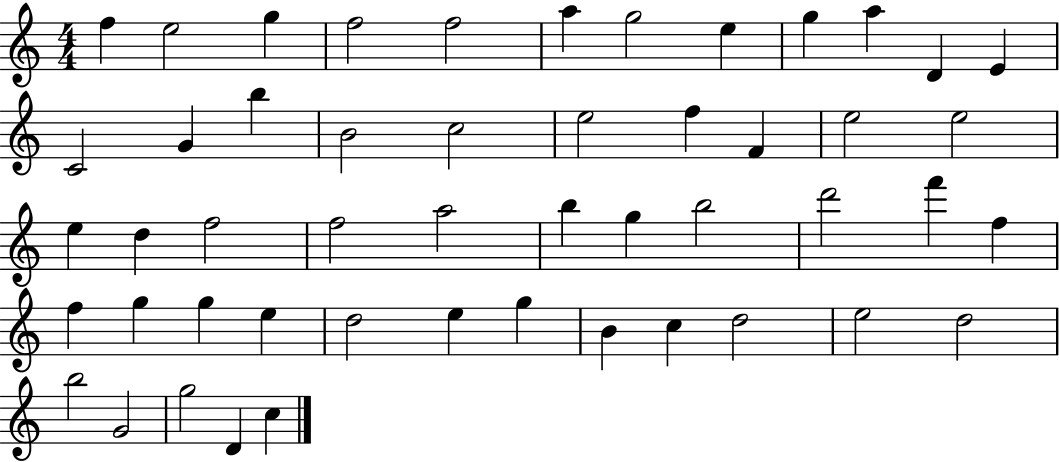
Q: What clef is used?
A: treble